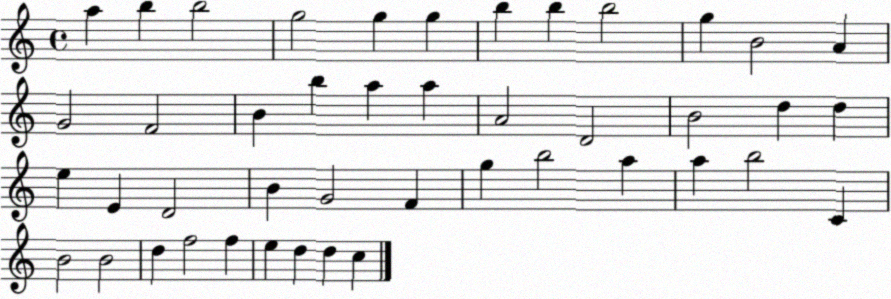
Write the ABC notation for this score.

X:1
T:
M:C
L:1/8
K:C
a2 b2 b4 | g4 g2 g2 | b2 b2 b4 | g2 B4 A2 |
G4 F4 | B2 b2 a2 a2 | A4 D4 | B4 d2 d2 |
e2 E2 D4 | B2 G4 F2 | g2 b4 a2 | a2 b4 C2 |
B4 B4 | d2 f4 f2 | e2 d2 d2 c2 |]